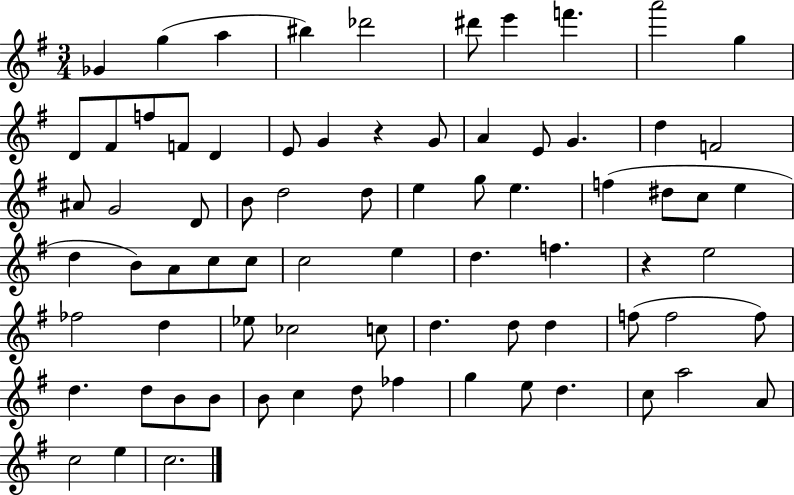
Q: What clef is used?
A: treble